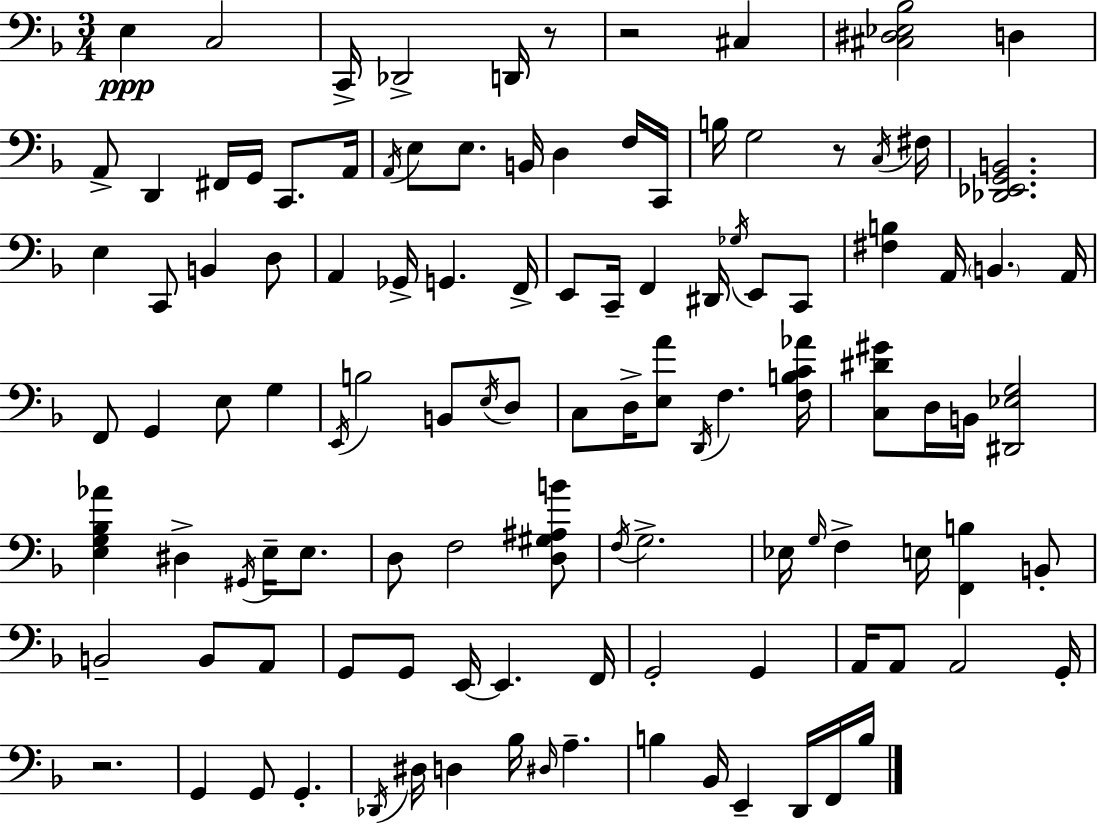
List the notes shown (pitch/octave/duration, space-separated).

E3/q C3/h C2/s Db2/h D2/s R/e R/h C#3/q [C#3,D#3,Eb3,Bb3]/h D3/q A2/e D2/q F#2/s G2/s C2/e. A2/s {A2/s} E3/e E3/e. B2/s D3/q F3/s C2/s B3/s G3/h R/e {C3/s} F#3/s [Db2,Eb2,G2,B2]/h. E3/q C2/e B2/q D3/e A2/q Gb2/s G2/q. F2/s E2/e C2/s F2/q D#2/s {Gb3/s} E2/e C2/e [F#3,B3]/q A2/s B2/q. A2/s F2/e G2/q E3/e G3/q {E2/s} B3/h B2/e {E3/s} D3/e C3/e D3/s [E3,A4]/e {D2/s} F3/q. [F3,B3,C4,Ab4]/s [C3,D#4,G#4]/e D3/s B2/s [D#2,Eb3,G3]/h [E3,G3,Bb3,Ab4]/q D#3/q {G#2/s} E3/s E3/e. D3/e F3/h [D3,G#3,A#3,B4]/e {F3/s} G3/h. Eb3/s {G3/s} F3/q E3/s [F2,B3]/q B2/e B2/h B2/e A2/e G2/e G2/e E2/s E2/q. F2/s G2/h G2/q A2/s A2/e A2/h G2/s R/h. G2/q G2/e G2/q. {Db2/s} D#3/s D3/q Bb3/s {D#3/s} A3/q. B3/q Bb2/s E2/q D2/s F2/s B3/s